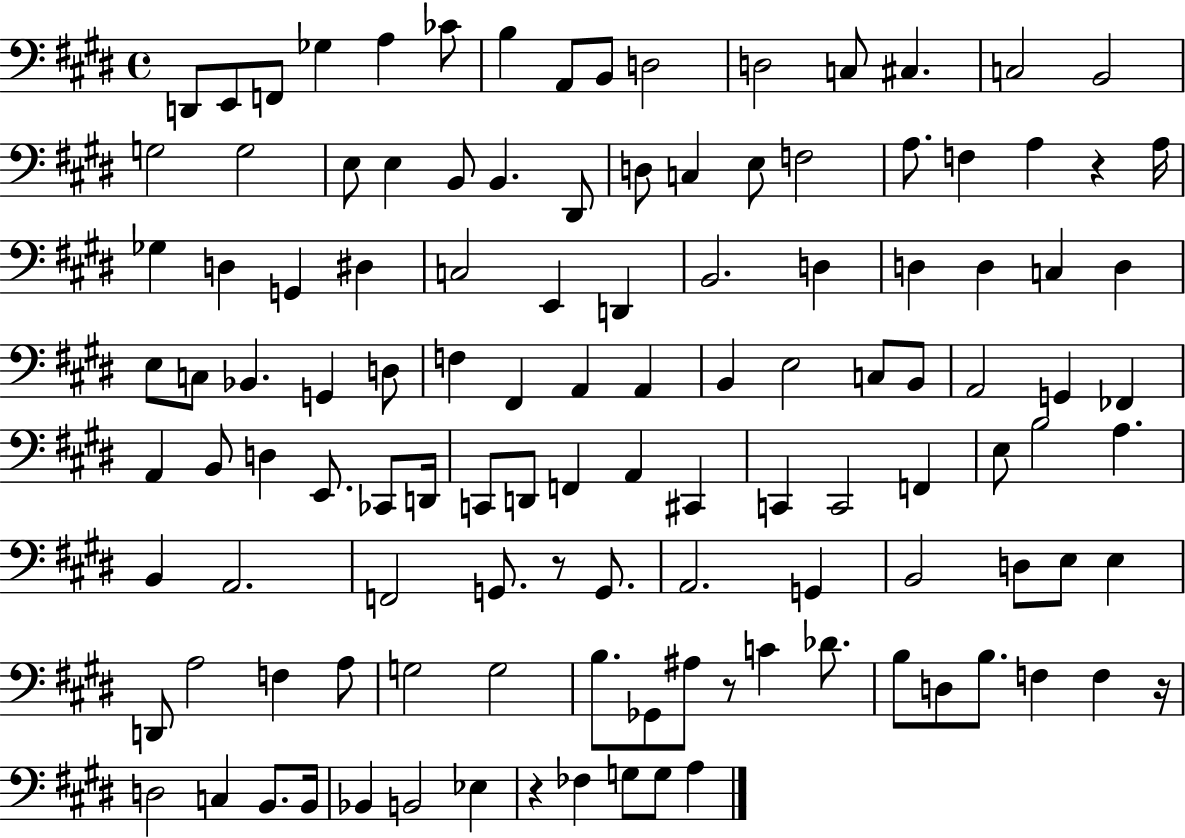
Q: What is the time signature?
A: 4/4